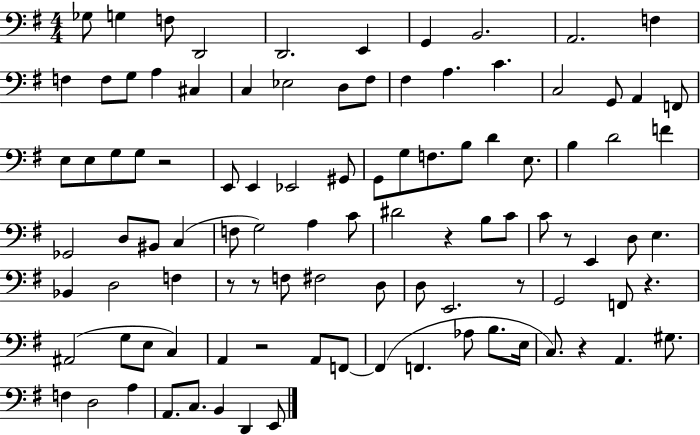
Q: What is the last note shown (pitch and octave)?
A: E2